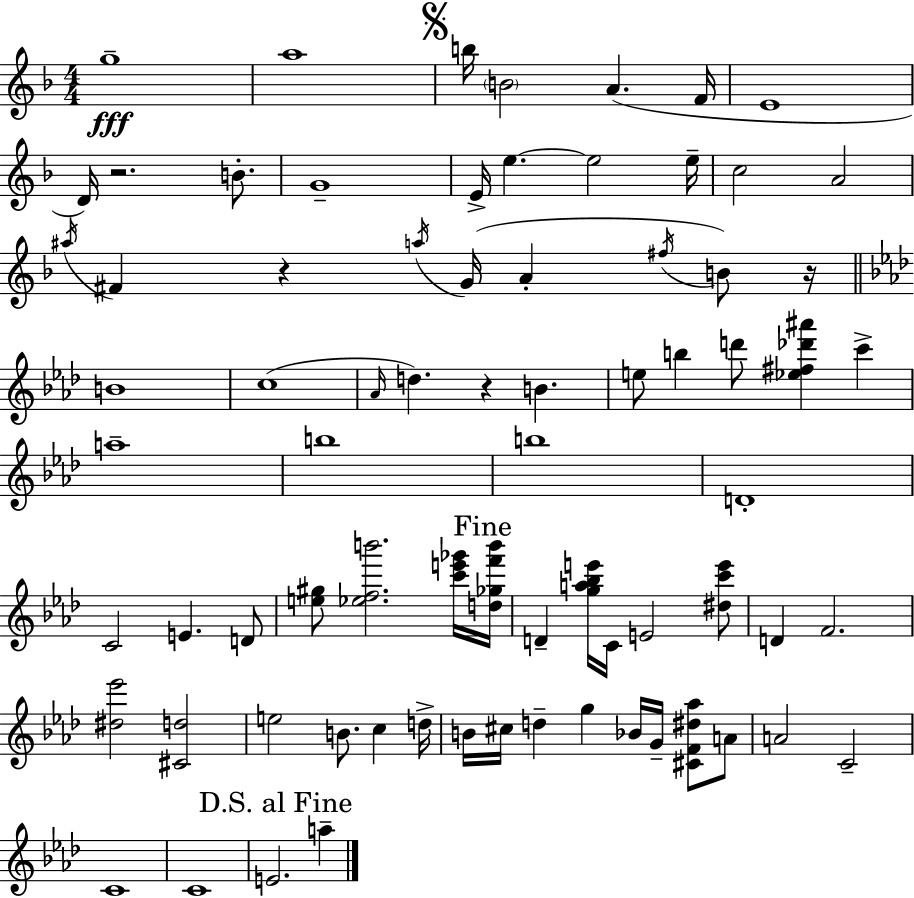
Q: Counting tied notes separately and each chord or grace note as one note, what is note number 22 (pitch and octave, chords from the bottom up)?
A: F#5